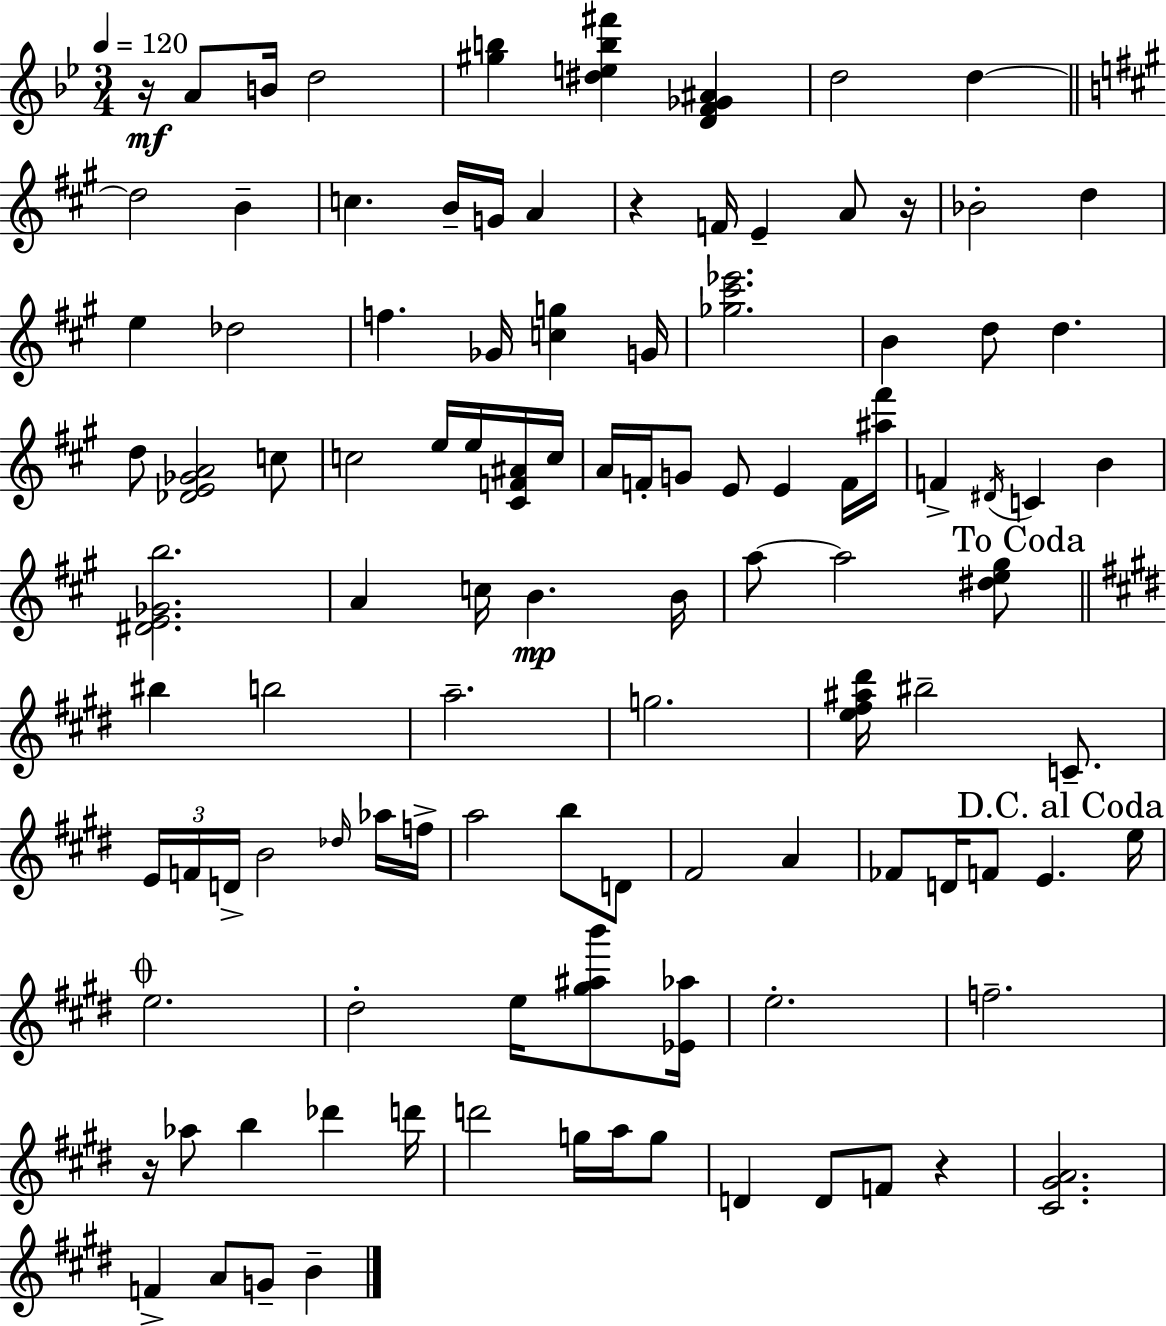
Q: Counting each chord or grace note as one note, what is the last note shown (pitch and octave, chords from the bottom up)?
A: B4